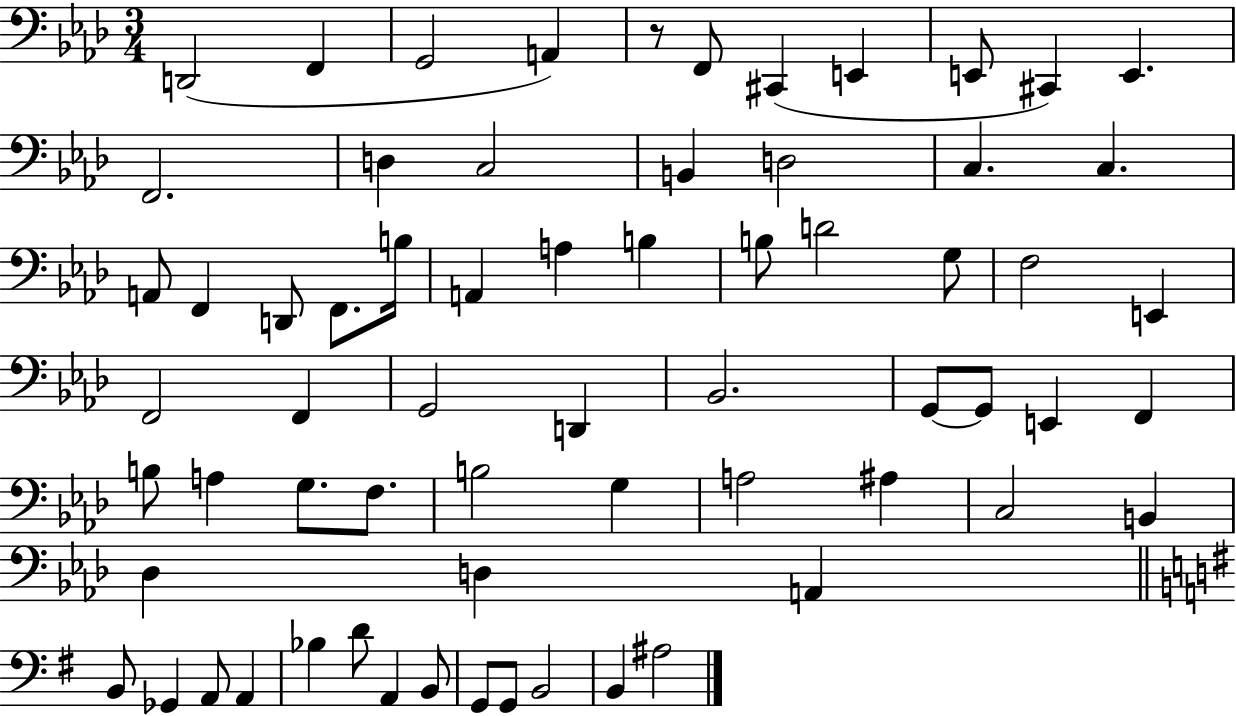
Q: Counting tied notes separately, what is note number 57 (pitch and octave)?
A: Bb3